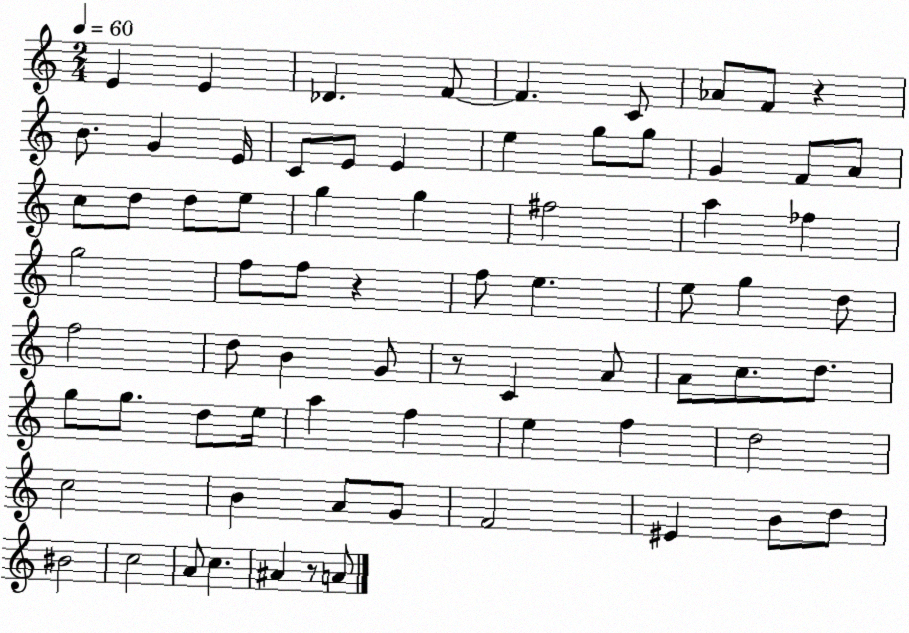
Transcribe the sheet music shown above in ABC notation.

X:1
T:
M:2/4
L:1/8
Q:1/4=60
K:C
E2 E2 | _D3 F- | F3 C | _A F z2 |
B3/2 G2 E/2 | C E E2 | e2 g g | G2 F A |
c d d e | g2 g2 | ^f4 | a2 _f2 |
g4 | f f z2 | f e3 | e g2 d |
f4 | d B2 G | z C2 A | A c3/2 d3/2 |
g g3/2 d e/2 | a2 f2 | e2 f2 | d4 |
c4 | B2 A G | F4 | ^E2 B d |
^B4 | c4 | A c3 | ^A2 z =A |]